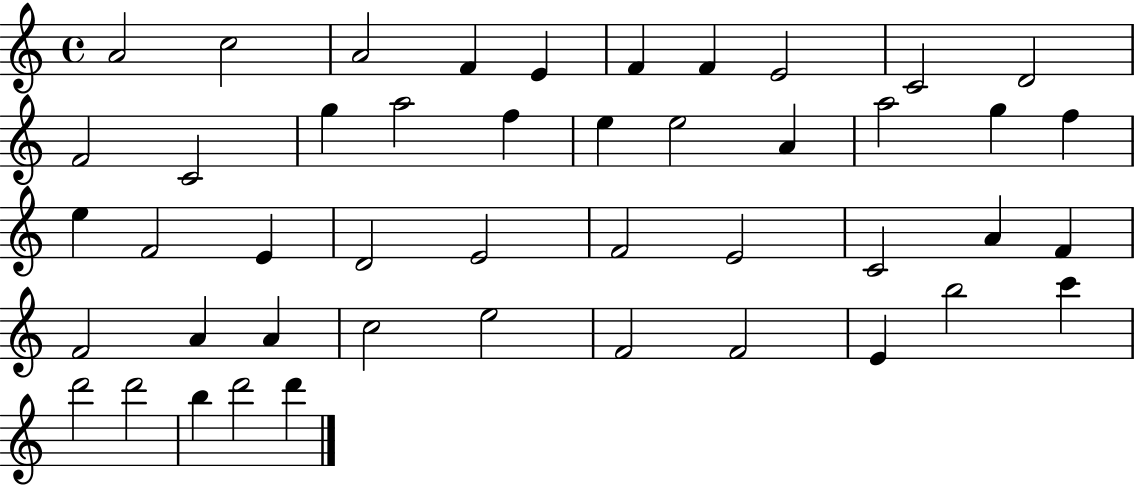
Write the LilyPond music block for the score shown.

{
  \clef treble
  \time 4/4
  \defaultTimeSignature
  \key c \major
  a'2 c''2 | a'2 f'4 e'4 | f'4 f'4 e'2 | c'2 d'2 | \break f'2 c'2 | g''4 a''2 f''4 | e''4 e''2 a'4 | a''2 g''4 f''4 | \break e''4 f'2 e'4 | d'2 e'2 | f'2 e'2 | c'2 a'4 f'4 | \break f'2 a'4 a'4 | c''2 e''2 | f'2 f'2 | e'4 b''2 c'''4 | \break d'''2 d'''2 | b''4 d'''2 d'''4 | \bar "|."
}